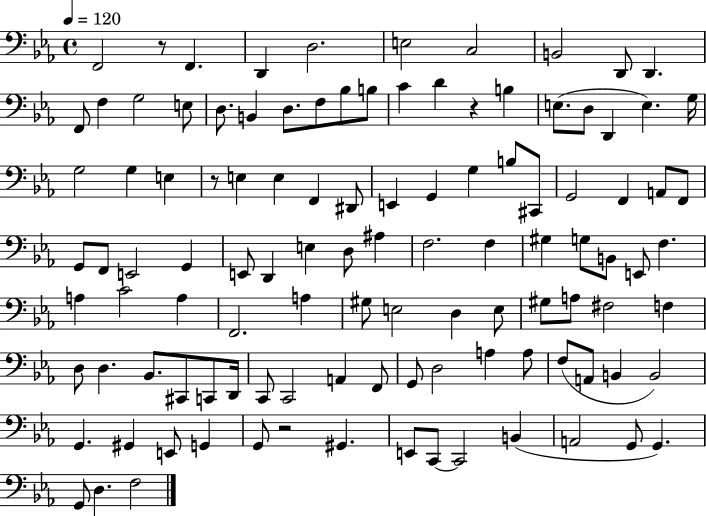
{
  \clef bass
  \time 4/4
  \defaultTimeSignature
  \key ees \major
  \tempo 4 = 120
  f,2 r8 f,4. | d,4 d2. | e2 c2 | b,2 d,8 d,4. | \break f,8 f4 g2 e8 | d8. b,4 d8. f8 bes8 b8 | c'4 d'4 r4 b4 | e8.( d8 d,4 e4.) g16 | \break g2 g4 e4 | r8 e4 e4 f,4 dis,8 | e,4 g,4 g4 b8 cis,8 | g,2 f,4 a,8 f,8 | \break g,8 f,8 e,2 g,4 | e,8 d,4 e4 d8 ais4 | f2. f4 | gis4 g8 b,8 e,8 f4. | \break a4 c'2 a4 | f,2. a4 | gis8 e2 d4 e8 | gis8 a8 fis2 f4 | \break d8 d4. bes,8. cis,8 c,8 d,16 | c,8 c,2 a,4 f,8 | g,8 d2 a4 a8 | f8( a,8 b,4 b,2) | \break g,4. gis,4 e,8 g,4 | g,8 r2 gis,4. | e,8 c,8~ c,2 b,4( | a,2 g,8 g,4.) | \break g,8 d4. f2 | \bar "|."
}